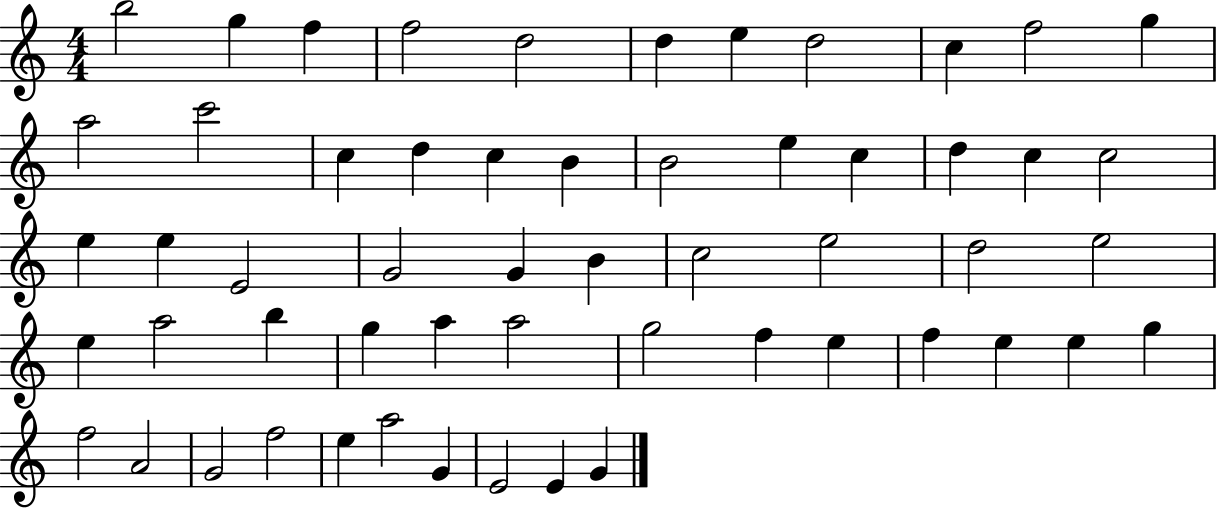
{
  \clef treble
  \numericTimeSignature
  \time 4/4
  \key c \major
  b''2 g''4 f''4 | f''2 d''2 | d''4 e''4 d''2 | c''4 f''2 g''4 | \break a''2 c'''2 | c''4 d''4 c''4 b'4 | b'2 e''4 c''4 | d''4 c''4 c''2 | \break e''4 e''4 e'2 | g'2 g'4 b'4 | c''2 e''2 | d''2 e''2 | \break e''4 a''2 b''4 | g''4 a''4 a''2 | g''2 f''4 e''4 | f''4 e''4 e''4 g''4 | \break f''2 a'2 | g'2 f''2 | e''4 a''2 g'4 | e'2 e'4 g'4 | \break \bar "|."
}